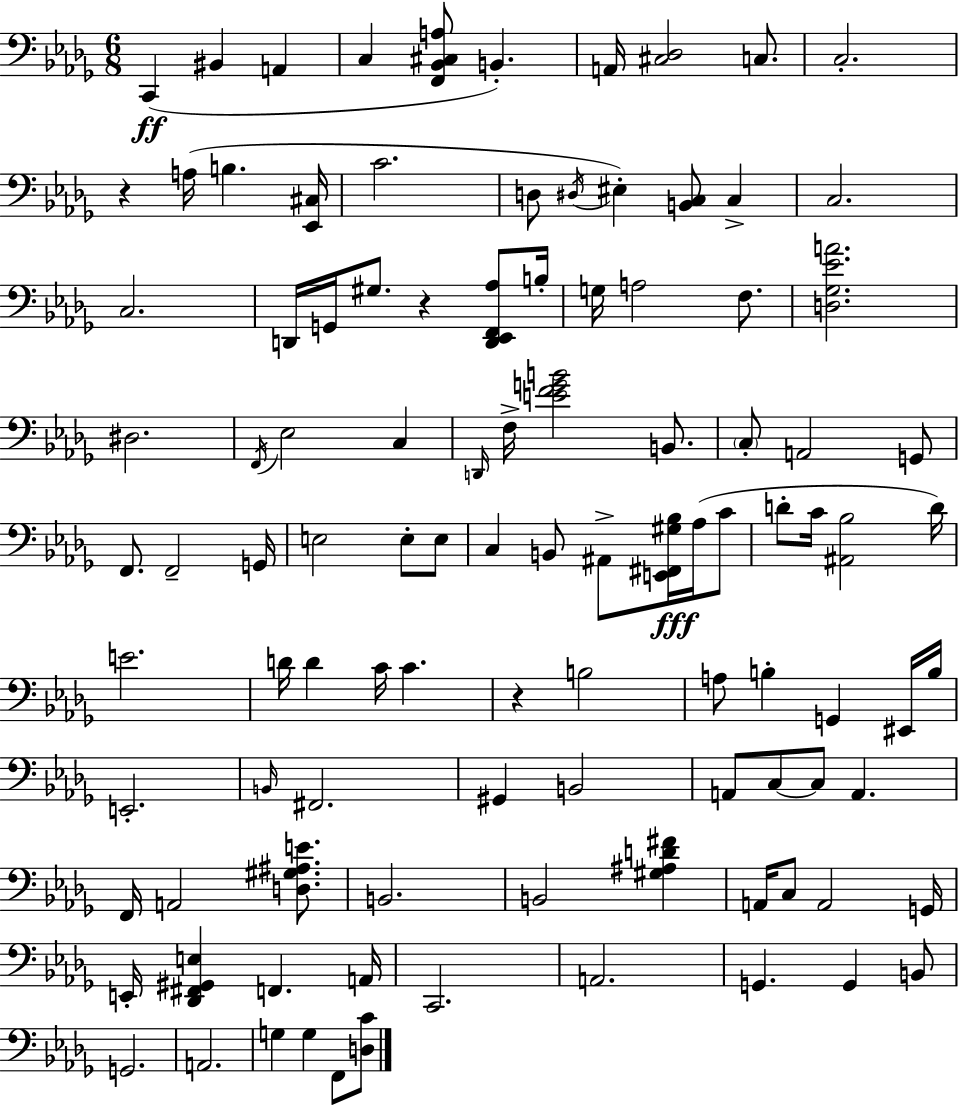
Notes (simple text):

C2/q B#2/q A2/q C3/q [F2,Bb2,C#3,A3]/e B2/q. A2/s [C#3,Db3]/h C3/e. C3/h. R/q A3/s B3/q. [Eb2,C#3]/s C4/h. D3/e {D#3/s} E#3/q [B2,C3]/e C3/q C3/h. C3/h. D2/s G2/s G#3/e. R/q [D2,Eb2,F2,Ab3]/e B3/s G3/s A3/h F3/e. [D3,Gb3,Eb4,A4]/h. D#3/h. {F2/s} Eb3/h C3/q {D2/s} F3/s [E4,F4,G4,B4]/h B2/e. C3/e A2/h G2/e F2/e. F2/h G2/s E3/h E3/e E3/e C3/q B2/e A#2/e [E2,F#2,G#3,Bb3]/s Ab3/s C4/e D4/e C4/s [A#2,Bb3]/h D4/s E4/h. D4/s D4/q C4/s C4/q. R/q B3/h A3/e B3/q G2/q E#2/s B3/s E2/h. {B2/s} F#2/h. G#2/q B2/h A2/e C3/e C3/e A2/q. F2/s A2/h [D3,G#3,A#3,E4]/e. B2/h. B2/h [G#3,A#3,D4,F#4]/q A2/s C3/e A2/h G2/s E2/s [Db2,F#2,G#2,E3]/q F2/q. A2/s C2/h. A2/h. G2/q. G2/q B2/e G2/h. A2/h. G3/q G3/q F2/e [D3,C4]/e